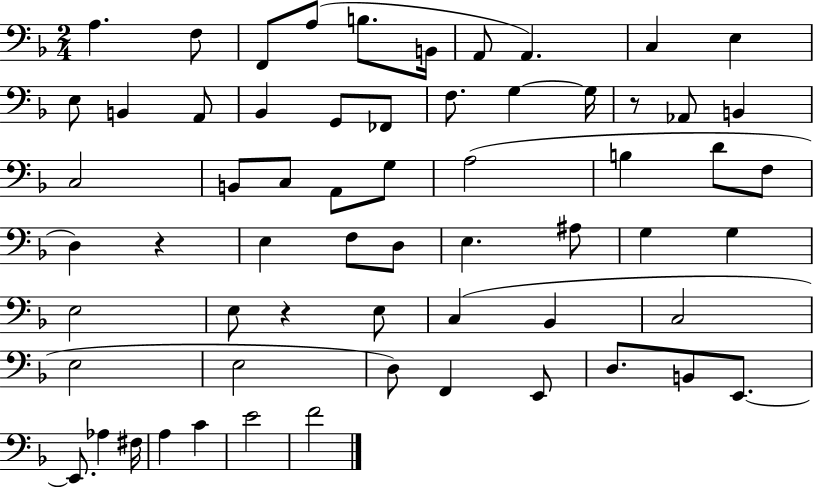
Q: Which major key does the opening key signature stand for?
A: F major